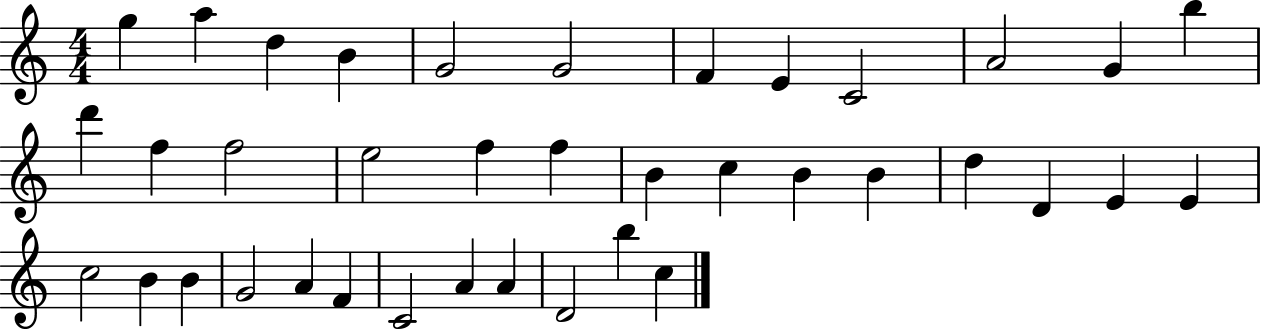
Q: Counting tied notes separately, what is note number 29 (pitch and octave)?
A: B4